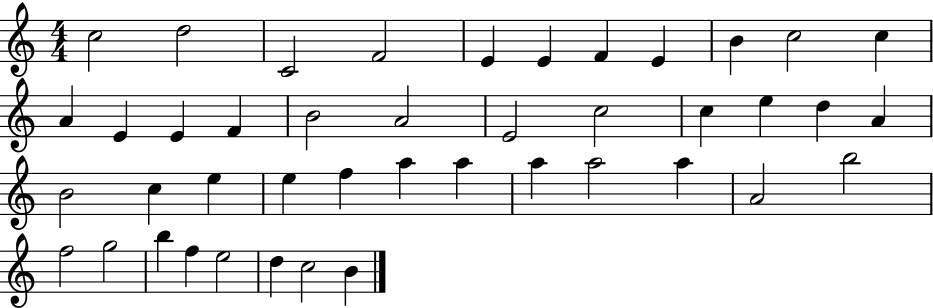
{
  \clef treble
  \numericTimeSignature
  \time 4/4
  \key c \major
  c''2 d''2 | c'2 f'2 | e'4 e'4 f'4 e'4 | b'4 c''2 c''4 | \break a'4 e'4 e'4 f'4 | b'2 a'2 | e'2 c''2 | c''4 e''4 d''4 a'4 | \break b'2 c''4 e''4 | e''4 f''4 a''4 a''4 | a''4 a''2 a''4 | a'2 b''2 | \break f''2 g''2 | b''4 f''4 e''2 | d''4 c''2 b'4 | \bar "|."
}